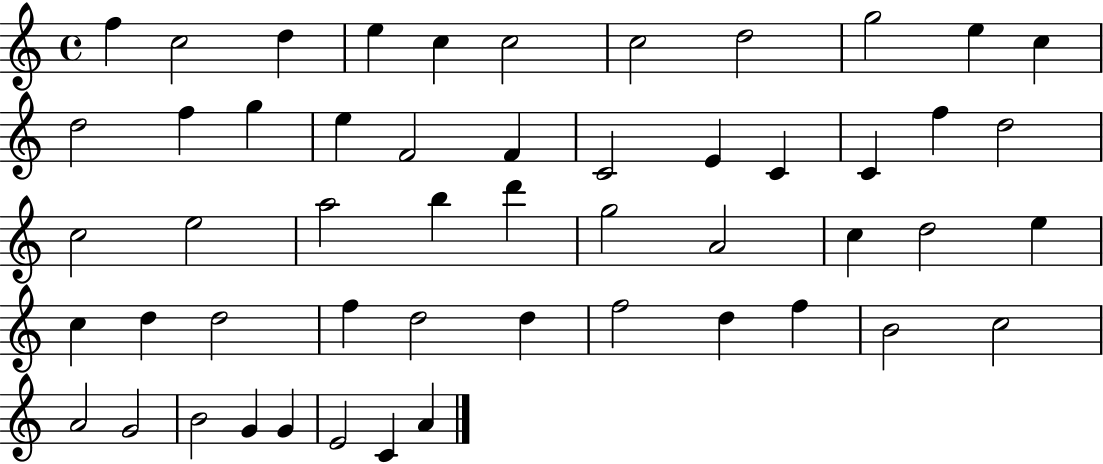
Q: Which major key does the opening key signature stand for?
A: C major